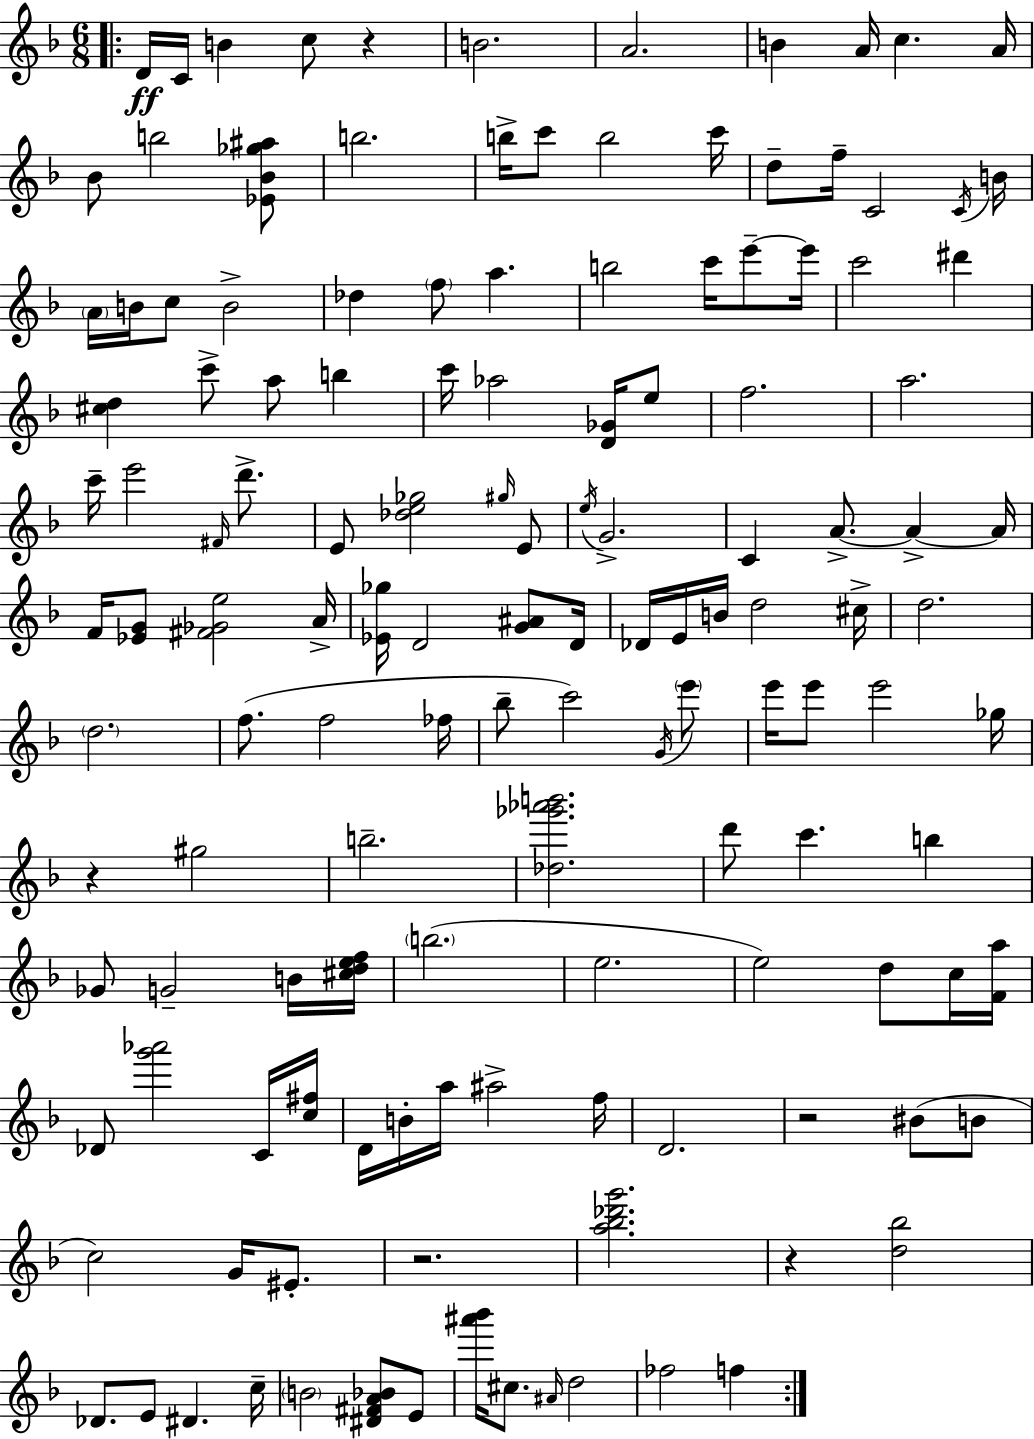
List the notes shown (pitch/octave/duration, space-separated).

D4/s C4/s B4/q C5/e R/q B4/h. A4/h. B4/q A4/s C5/q. A4/s Bb4/e B5/h [Eb4,Bb4,Gb5,A#5]/e B5/h. B5/s C6/e B5/h C6/s D5/e F5/s C4/h {C4/s} B4/s A4/s B4/s C5/e B4/h Db5/q F5/e A5/q. B5/h C6/s E6/e E6/s C6/h D#6/q [C#5,D5]/q C6/e A5/e B5/q C6/s Ab5/h [D4,Gb4]/s E5/e F5/h. A5/h. C6/s E6/h {F#4/s} D6/e. E4/e [Db5,E5,Gb5]/h {G#5/s} E4/e {E5/s} G4/h. C4/q A4/e. A4/q A4/s F4/s [Eb4,G4]/e [F#4,Gb4,E5]/h A4/s [Eb4,Gb5]/s D4/h [G4,A#4]/e D4/s Db4/s E4/s B4/s D5/h C#5/s D5/h. D5/h. F5/e. F5/h Fb5/s Bb5/e C6/h {G4/s} E6/e E6/s E6/e E6/h Gb5/s R/q G#5/h B5/h. [Db5,Gb6,Ab6,B6]/h. D6/e C6/q. B5/q Gb4/e G4/h B4/s [C#5,D5,E5,F5]/s B5/h. E5/h. E5/h D5/e C5/s [F4,A5]/s Db4/e [G6,Ab6]/h C4/s [C5,F#5]/s D4/s B4/s A5/s A#5/h F5/s D4/h. R/h B#4/e B4/e C5/h G4/s E#4/e. R/h. [A5,Bb5,Db6,G6]/h. R/q [D5,Bb5]/h Db4/e. E4/e D#4/q. C5/s B4/h [D#4,F#4,A4,Bb4]/e E4/e [A#6,Bb6]/s C#5/e. {A#4/s} D5/h Fb5/h F5/q